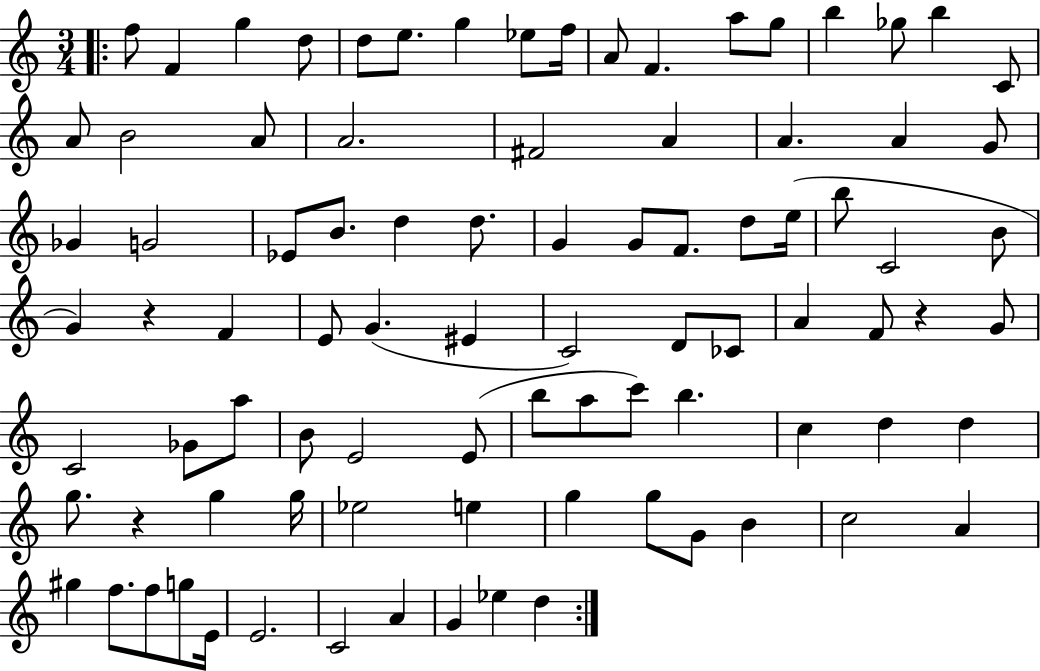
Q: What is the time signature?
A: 3/4